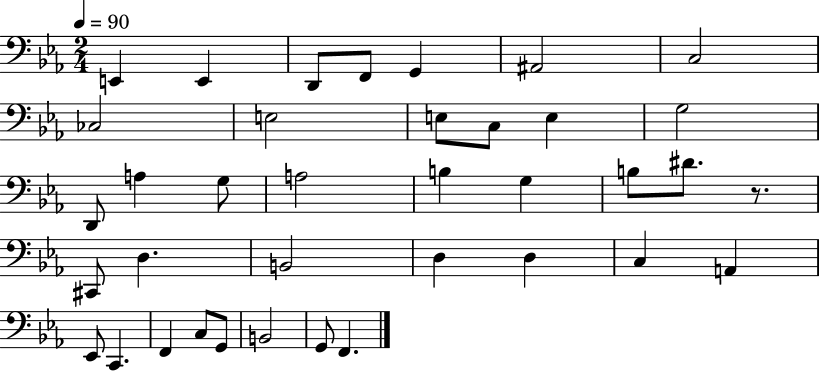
X:1
T:
M:2/4
L:1/8
Q:1/4=90
K:Eb clef=bass
=E,,2 =E,,2 | D,, F,, G,,2 | ^A,,4 | C,4 |
_C,4 | =E,4 | =E, C, =E,2 | G,4 |
D,, =A,2 G, | =A,4 | =B,2 G,2 | =B, ^D3/2 z3/2 |
^C,, D,3 | =B,,4 | D,2 D,2 | C,2 =A,,2 |
E,, C,,3 | F,,2 C, G,, | =B,,4 | G,, F,,3 |]